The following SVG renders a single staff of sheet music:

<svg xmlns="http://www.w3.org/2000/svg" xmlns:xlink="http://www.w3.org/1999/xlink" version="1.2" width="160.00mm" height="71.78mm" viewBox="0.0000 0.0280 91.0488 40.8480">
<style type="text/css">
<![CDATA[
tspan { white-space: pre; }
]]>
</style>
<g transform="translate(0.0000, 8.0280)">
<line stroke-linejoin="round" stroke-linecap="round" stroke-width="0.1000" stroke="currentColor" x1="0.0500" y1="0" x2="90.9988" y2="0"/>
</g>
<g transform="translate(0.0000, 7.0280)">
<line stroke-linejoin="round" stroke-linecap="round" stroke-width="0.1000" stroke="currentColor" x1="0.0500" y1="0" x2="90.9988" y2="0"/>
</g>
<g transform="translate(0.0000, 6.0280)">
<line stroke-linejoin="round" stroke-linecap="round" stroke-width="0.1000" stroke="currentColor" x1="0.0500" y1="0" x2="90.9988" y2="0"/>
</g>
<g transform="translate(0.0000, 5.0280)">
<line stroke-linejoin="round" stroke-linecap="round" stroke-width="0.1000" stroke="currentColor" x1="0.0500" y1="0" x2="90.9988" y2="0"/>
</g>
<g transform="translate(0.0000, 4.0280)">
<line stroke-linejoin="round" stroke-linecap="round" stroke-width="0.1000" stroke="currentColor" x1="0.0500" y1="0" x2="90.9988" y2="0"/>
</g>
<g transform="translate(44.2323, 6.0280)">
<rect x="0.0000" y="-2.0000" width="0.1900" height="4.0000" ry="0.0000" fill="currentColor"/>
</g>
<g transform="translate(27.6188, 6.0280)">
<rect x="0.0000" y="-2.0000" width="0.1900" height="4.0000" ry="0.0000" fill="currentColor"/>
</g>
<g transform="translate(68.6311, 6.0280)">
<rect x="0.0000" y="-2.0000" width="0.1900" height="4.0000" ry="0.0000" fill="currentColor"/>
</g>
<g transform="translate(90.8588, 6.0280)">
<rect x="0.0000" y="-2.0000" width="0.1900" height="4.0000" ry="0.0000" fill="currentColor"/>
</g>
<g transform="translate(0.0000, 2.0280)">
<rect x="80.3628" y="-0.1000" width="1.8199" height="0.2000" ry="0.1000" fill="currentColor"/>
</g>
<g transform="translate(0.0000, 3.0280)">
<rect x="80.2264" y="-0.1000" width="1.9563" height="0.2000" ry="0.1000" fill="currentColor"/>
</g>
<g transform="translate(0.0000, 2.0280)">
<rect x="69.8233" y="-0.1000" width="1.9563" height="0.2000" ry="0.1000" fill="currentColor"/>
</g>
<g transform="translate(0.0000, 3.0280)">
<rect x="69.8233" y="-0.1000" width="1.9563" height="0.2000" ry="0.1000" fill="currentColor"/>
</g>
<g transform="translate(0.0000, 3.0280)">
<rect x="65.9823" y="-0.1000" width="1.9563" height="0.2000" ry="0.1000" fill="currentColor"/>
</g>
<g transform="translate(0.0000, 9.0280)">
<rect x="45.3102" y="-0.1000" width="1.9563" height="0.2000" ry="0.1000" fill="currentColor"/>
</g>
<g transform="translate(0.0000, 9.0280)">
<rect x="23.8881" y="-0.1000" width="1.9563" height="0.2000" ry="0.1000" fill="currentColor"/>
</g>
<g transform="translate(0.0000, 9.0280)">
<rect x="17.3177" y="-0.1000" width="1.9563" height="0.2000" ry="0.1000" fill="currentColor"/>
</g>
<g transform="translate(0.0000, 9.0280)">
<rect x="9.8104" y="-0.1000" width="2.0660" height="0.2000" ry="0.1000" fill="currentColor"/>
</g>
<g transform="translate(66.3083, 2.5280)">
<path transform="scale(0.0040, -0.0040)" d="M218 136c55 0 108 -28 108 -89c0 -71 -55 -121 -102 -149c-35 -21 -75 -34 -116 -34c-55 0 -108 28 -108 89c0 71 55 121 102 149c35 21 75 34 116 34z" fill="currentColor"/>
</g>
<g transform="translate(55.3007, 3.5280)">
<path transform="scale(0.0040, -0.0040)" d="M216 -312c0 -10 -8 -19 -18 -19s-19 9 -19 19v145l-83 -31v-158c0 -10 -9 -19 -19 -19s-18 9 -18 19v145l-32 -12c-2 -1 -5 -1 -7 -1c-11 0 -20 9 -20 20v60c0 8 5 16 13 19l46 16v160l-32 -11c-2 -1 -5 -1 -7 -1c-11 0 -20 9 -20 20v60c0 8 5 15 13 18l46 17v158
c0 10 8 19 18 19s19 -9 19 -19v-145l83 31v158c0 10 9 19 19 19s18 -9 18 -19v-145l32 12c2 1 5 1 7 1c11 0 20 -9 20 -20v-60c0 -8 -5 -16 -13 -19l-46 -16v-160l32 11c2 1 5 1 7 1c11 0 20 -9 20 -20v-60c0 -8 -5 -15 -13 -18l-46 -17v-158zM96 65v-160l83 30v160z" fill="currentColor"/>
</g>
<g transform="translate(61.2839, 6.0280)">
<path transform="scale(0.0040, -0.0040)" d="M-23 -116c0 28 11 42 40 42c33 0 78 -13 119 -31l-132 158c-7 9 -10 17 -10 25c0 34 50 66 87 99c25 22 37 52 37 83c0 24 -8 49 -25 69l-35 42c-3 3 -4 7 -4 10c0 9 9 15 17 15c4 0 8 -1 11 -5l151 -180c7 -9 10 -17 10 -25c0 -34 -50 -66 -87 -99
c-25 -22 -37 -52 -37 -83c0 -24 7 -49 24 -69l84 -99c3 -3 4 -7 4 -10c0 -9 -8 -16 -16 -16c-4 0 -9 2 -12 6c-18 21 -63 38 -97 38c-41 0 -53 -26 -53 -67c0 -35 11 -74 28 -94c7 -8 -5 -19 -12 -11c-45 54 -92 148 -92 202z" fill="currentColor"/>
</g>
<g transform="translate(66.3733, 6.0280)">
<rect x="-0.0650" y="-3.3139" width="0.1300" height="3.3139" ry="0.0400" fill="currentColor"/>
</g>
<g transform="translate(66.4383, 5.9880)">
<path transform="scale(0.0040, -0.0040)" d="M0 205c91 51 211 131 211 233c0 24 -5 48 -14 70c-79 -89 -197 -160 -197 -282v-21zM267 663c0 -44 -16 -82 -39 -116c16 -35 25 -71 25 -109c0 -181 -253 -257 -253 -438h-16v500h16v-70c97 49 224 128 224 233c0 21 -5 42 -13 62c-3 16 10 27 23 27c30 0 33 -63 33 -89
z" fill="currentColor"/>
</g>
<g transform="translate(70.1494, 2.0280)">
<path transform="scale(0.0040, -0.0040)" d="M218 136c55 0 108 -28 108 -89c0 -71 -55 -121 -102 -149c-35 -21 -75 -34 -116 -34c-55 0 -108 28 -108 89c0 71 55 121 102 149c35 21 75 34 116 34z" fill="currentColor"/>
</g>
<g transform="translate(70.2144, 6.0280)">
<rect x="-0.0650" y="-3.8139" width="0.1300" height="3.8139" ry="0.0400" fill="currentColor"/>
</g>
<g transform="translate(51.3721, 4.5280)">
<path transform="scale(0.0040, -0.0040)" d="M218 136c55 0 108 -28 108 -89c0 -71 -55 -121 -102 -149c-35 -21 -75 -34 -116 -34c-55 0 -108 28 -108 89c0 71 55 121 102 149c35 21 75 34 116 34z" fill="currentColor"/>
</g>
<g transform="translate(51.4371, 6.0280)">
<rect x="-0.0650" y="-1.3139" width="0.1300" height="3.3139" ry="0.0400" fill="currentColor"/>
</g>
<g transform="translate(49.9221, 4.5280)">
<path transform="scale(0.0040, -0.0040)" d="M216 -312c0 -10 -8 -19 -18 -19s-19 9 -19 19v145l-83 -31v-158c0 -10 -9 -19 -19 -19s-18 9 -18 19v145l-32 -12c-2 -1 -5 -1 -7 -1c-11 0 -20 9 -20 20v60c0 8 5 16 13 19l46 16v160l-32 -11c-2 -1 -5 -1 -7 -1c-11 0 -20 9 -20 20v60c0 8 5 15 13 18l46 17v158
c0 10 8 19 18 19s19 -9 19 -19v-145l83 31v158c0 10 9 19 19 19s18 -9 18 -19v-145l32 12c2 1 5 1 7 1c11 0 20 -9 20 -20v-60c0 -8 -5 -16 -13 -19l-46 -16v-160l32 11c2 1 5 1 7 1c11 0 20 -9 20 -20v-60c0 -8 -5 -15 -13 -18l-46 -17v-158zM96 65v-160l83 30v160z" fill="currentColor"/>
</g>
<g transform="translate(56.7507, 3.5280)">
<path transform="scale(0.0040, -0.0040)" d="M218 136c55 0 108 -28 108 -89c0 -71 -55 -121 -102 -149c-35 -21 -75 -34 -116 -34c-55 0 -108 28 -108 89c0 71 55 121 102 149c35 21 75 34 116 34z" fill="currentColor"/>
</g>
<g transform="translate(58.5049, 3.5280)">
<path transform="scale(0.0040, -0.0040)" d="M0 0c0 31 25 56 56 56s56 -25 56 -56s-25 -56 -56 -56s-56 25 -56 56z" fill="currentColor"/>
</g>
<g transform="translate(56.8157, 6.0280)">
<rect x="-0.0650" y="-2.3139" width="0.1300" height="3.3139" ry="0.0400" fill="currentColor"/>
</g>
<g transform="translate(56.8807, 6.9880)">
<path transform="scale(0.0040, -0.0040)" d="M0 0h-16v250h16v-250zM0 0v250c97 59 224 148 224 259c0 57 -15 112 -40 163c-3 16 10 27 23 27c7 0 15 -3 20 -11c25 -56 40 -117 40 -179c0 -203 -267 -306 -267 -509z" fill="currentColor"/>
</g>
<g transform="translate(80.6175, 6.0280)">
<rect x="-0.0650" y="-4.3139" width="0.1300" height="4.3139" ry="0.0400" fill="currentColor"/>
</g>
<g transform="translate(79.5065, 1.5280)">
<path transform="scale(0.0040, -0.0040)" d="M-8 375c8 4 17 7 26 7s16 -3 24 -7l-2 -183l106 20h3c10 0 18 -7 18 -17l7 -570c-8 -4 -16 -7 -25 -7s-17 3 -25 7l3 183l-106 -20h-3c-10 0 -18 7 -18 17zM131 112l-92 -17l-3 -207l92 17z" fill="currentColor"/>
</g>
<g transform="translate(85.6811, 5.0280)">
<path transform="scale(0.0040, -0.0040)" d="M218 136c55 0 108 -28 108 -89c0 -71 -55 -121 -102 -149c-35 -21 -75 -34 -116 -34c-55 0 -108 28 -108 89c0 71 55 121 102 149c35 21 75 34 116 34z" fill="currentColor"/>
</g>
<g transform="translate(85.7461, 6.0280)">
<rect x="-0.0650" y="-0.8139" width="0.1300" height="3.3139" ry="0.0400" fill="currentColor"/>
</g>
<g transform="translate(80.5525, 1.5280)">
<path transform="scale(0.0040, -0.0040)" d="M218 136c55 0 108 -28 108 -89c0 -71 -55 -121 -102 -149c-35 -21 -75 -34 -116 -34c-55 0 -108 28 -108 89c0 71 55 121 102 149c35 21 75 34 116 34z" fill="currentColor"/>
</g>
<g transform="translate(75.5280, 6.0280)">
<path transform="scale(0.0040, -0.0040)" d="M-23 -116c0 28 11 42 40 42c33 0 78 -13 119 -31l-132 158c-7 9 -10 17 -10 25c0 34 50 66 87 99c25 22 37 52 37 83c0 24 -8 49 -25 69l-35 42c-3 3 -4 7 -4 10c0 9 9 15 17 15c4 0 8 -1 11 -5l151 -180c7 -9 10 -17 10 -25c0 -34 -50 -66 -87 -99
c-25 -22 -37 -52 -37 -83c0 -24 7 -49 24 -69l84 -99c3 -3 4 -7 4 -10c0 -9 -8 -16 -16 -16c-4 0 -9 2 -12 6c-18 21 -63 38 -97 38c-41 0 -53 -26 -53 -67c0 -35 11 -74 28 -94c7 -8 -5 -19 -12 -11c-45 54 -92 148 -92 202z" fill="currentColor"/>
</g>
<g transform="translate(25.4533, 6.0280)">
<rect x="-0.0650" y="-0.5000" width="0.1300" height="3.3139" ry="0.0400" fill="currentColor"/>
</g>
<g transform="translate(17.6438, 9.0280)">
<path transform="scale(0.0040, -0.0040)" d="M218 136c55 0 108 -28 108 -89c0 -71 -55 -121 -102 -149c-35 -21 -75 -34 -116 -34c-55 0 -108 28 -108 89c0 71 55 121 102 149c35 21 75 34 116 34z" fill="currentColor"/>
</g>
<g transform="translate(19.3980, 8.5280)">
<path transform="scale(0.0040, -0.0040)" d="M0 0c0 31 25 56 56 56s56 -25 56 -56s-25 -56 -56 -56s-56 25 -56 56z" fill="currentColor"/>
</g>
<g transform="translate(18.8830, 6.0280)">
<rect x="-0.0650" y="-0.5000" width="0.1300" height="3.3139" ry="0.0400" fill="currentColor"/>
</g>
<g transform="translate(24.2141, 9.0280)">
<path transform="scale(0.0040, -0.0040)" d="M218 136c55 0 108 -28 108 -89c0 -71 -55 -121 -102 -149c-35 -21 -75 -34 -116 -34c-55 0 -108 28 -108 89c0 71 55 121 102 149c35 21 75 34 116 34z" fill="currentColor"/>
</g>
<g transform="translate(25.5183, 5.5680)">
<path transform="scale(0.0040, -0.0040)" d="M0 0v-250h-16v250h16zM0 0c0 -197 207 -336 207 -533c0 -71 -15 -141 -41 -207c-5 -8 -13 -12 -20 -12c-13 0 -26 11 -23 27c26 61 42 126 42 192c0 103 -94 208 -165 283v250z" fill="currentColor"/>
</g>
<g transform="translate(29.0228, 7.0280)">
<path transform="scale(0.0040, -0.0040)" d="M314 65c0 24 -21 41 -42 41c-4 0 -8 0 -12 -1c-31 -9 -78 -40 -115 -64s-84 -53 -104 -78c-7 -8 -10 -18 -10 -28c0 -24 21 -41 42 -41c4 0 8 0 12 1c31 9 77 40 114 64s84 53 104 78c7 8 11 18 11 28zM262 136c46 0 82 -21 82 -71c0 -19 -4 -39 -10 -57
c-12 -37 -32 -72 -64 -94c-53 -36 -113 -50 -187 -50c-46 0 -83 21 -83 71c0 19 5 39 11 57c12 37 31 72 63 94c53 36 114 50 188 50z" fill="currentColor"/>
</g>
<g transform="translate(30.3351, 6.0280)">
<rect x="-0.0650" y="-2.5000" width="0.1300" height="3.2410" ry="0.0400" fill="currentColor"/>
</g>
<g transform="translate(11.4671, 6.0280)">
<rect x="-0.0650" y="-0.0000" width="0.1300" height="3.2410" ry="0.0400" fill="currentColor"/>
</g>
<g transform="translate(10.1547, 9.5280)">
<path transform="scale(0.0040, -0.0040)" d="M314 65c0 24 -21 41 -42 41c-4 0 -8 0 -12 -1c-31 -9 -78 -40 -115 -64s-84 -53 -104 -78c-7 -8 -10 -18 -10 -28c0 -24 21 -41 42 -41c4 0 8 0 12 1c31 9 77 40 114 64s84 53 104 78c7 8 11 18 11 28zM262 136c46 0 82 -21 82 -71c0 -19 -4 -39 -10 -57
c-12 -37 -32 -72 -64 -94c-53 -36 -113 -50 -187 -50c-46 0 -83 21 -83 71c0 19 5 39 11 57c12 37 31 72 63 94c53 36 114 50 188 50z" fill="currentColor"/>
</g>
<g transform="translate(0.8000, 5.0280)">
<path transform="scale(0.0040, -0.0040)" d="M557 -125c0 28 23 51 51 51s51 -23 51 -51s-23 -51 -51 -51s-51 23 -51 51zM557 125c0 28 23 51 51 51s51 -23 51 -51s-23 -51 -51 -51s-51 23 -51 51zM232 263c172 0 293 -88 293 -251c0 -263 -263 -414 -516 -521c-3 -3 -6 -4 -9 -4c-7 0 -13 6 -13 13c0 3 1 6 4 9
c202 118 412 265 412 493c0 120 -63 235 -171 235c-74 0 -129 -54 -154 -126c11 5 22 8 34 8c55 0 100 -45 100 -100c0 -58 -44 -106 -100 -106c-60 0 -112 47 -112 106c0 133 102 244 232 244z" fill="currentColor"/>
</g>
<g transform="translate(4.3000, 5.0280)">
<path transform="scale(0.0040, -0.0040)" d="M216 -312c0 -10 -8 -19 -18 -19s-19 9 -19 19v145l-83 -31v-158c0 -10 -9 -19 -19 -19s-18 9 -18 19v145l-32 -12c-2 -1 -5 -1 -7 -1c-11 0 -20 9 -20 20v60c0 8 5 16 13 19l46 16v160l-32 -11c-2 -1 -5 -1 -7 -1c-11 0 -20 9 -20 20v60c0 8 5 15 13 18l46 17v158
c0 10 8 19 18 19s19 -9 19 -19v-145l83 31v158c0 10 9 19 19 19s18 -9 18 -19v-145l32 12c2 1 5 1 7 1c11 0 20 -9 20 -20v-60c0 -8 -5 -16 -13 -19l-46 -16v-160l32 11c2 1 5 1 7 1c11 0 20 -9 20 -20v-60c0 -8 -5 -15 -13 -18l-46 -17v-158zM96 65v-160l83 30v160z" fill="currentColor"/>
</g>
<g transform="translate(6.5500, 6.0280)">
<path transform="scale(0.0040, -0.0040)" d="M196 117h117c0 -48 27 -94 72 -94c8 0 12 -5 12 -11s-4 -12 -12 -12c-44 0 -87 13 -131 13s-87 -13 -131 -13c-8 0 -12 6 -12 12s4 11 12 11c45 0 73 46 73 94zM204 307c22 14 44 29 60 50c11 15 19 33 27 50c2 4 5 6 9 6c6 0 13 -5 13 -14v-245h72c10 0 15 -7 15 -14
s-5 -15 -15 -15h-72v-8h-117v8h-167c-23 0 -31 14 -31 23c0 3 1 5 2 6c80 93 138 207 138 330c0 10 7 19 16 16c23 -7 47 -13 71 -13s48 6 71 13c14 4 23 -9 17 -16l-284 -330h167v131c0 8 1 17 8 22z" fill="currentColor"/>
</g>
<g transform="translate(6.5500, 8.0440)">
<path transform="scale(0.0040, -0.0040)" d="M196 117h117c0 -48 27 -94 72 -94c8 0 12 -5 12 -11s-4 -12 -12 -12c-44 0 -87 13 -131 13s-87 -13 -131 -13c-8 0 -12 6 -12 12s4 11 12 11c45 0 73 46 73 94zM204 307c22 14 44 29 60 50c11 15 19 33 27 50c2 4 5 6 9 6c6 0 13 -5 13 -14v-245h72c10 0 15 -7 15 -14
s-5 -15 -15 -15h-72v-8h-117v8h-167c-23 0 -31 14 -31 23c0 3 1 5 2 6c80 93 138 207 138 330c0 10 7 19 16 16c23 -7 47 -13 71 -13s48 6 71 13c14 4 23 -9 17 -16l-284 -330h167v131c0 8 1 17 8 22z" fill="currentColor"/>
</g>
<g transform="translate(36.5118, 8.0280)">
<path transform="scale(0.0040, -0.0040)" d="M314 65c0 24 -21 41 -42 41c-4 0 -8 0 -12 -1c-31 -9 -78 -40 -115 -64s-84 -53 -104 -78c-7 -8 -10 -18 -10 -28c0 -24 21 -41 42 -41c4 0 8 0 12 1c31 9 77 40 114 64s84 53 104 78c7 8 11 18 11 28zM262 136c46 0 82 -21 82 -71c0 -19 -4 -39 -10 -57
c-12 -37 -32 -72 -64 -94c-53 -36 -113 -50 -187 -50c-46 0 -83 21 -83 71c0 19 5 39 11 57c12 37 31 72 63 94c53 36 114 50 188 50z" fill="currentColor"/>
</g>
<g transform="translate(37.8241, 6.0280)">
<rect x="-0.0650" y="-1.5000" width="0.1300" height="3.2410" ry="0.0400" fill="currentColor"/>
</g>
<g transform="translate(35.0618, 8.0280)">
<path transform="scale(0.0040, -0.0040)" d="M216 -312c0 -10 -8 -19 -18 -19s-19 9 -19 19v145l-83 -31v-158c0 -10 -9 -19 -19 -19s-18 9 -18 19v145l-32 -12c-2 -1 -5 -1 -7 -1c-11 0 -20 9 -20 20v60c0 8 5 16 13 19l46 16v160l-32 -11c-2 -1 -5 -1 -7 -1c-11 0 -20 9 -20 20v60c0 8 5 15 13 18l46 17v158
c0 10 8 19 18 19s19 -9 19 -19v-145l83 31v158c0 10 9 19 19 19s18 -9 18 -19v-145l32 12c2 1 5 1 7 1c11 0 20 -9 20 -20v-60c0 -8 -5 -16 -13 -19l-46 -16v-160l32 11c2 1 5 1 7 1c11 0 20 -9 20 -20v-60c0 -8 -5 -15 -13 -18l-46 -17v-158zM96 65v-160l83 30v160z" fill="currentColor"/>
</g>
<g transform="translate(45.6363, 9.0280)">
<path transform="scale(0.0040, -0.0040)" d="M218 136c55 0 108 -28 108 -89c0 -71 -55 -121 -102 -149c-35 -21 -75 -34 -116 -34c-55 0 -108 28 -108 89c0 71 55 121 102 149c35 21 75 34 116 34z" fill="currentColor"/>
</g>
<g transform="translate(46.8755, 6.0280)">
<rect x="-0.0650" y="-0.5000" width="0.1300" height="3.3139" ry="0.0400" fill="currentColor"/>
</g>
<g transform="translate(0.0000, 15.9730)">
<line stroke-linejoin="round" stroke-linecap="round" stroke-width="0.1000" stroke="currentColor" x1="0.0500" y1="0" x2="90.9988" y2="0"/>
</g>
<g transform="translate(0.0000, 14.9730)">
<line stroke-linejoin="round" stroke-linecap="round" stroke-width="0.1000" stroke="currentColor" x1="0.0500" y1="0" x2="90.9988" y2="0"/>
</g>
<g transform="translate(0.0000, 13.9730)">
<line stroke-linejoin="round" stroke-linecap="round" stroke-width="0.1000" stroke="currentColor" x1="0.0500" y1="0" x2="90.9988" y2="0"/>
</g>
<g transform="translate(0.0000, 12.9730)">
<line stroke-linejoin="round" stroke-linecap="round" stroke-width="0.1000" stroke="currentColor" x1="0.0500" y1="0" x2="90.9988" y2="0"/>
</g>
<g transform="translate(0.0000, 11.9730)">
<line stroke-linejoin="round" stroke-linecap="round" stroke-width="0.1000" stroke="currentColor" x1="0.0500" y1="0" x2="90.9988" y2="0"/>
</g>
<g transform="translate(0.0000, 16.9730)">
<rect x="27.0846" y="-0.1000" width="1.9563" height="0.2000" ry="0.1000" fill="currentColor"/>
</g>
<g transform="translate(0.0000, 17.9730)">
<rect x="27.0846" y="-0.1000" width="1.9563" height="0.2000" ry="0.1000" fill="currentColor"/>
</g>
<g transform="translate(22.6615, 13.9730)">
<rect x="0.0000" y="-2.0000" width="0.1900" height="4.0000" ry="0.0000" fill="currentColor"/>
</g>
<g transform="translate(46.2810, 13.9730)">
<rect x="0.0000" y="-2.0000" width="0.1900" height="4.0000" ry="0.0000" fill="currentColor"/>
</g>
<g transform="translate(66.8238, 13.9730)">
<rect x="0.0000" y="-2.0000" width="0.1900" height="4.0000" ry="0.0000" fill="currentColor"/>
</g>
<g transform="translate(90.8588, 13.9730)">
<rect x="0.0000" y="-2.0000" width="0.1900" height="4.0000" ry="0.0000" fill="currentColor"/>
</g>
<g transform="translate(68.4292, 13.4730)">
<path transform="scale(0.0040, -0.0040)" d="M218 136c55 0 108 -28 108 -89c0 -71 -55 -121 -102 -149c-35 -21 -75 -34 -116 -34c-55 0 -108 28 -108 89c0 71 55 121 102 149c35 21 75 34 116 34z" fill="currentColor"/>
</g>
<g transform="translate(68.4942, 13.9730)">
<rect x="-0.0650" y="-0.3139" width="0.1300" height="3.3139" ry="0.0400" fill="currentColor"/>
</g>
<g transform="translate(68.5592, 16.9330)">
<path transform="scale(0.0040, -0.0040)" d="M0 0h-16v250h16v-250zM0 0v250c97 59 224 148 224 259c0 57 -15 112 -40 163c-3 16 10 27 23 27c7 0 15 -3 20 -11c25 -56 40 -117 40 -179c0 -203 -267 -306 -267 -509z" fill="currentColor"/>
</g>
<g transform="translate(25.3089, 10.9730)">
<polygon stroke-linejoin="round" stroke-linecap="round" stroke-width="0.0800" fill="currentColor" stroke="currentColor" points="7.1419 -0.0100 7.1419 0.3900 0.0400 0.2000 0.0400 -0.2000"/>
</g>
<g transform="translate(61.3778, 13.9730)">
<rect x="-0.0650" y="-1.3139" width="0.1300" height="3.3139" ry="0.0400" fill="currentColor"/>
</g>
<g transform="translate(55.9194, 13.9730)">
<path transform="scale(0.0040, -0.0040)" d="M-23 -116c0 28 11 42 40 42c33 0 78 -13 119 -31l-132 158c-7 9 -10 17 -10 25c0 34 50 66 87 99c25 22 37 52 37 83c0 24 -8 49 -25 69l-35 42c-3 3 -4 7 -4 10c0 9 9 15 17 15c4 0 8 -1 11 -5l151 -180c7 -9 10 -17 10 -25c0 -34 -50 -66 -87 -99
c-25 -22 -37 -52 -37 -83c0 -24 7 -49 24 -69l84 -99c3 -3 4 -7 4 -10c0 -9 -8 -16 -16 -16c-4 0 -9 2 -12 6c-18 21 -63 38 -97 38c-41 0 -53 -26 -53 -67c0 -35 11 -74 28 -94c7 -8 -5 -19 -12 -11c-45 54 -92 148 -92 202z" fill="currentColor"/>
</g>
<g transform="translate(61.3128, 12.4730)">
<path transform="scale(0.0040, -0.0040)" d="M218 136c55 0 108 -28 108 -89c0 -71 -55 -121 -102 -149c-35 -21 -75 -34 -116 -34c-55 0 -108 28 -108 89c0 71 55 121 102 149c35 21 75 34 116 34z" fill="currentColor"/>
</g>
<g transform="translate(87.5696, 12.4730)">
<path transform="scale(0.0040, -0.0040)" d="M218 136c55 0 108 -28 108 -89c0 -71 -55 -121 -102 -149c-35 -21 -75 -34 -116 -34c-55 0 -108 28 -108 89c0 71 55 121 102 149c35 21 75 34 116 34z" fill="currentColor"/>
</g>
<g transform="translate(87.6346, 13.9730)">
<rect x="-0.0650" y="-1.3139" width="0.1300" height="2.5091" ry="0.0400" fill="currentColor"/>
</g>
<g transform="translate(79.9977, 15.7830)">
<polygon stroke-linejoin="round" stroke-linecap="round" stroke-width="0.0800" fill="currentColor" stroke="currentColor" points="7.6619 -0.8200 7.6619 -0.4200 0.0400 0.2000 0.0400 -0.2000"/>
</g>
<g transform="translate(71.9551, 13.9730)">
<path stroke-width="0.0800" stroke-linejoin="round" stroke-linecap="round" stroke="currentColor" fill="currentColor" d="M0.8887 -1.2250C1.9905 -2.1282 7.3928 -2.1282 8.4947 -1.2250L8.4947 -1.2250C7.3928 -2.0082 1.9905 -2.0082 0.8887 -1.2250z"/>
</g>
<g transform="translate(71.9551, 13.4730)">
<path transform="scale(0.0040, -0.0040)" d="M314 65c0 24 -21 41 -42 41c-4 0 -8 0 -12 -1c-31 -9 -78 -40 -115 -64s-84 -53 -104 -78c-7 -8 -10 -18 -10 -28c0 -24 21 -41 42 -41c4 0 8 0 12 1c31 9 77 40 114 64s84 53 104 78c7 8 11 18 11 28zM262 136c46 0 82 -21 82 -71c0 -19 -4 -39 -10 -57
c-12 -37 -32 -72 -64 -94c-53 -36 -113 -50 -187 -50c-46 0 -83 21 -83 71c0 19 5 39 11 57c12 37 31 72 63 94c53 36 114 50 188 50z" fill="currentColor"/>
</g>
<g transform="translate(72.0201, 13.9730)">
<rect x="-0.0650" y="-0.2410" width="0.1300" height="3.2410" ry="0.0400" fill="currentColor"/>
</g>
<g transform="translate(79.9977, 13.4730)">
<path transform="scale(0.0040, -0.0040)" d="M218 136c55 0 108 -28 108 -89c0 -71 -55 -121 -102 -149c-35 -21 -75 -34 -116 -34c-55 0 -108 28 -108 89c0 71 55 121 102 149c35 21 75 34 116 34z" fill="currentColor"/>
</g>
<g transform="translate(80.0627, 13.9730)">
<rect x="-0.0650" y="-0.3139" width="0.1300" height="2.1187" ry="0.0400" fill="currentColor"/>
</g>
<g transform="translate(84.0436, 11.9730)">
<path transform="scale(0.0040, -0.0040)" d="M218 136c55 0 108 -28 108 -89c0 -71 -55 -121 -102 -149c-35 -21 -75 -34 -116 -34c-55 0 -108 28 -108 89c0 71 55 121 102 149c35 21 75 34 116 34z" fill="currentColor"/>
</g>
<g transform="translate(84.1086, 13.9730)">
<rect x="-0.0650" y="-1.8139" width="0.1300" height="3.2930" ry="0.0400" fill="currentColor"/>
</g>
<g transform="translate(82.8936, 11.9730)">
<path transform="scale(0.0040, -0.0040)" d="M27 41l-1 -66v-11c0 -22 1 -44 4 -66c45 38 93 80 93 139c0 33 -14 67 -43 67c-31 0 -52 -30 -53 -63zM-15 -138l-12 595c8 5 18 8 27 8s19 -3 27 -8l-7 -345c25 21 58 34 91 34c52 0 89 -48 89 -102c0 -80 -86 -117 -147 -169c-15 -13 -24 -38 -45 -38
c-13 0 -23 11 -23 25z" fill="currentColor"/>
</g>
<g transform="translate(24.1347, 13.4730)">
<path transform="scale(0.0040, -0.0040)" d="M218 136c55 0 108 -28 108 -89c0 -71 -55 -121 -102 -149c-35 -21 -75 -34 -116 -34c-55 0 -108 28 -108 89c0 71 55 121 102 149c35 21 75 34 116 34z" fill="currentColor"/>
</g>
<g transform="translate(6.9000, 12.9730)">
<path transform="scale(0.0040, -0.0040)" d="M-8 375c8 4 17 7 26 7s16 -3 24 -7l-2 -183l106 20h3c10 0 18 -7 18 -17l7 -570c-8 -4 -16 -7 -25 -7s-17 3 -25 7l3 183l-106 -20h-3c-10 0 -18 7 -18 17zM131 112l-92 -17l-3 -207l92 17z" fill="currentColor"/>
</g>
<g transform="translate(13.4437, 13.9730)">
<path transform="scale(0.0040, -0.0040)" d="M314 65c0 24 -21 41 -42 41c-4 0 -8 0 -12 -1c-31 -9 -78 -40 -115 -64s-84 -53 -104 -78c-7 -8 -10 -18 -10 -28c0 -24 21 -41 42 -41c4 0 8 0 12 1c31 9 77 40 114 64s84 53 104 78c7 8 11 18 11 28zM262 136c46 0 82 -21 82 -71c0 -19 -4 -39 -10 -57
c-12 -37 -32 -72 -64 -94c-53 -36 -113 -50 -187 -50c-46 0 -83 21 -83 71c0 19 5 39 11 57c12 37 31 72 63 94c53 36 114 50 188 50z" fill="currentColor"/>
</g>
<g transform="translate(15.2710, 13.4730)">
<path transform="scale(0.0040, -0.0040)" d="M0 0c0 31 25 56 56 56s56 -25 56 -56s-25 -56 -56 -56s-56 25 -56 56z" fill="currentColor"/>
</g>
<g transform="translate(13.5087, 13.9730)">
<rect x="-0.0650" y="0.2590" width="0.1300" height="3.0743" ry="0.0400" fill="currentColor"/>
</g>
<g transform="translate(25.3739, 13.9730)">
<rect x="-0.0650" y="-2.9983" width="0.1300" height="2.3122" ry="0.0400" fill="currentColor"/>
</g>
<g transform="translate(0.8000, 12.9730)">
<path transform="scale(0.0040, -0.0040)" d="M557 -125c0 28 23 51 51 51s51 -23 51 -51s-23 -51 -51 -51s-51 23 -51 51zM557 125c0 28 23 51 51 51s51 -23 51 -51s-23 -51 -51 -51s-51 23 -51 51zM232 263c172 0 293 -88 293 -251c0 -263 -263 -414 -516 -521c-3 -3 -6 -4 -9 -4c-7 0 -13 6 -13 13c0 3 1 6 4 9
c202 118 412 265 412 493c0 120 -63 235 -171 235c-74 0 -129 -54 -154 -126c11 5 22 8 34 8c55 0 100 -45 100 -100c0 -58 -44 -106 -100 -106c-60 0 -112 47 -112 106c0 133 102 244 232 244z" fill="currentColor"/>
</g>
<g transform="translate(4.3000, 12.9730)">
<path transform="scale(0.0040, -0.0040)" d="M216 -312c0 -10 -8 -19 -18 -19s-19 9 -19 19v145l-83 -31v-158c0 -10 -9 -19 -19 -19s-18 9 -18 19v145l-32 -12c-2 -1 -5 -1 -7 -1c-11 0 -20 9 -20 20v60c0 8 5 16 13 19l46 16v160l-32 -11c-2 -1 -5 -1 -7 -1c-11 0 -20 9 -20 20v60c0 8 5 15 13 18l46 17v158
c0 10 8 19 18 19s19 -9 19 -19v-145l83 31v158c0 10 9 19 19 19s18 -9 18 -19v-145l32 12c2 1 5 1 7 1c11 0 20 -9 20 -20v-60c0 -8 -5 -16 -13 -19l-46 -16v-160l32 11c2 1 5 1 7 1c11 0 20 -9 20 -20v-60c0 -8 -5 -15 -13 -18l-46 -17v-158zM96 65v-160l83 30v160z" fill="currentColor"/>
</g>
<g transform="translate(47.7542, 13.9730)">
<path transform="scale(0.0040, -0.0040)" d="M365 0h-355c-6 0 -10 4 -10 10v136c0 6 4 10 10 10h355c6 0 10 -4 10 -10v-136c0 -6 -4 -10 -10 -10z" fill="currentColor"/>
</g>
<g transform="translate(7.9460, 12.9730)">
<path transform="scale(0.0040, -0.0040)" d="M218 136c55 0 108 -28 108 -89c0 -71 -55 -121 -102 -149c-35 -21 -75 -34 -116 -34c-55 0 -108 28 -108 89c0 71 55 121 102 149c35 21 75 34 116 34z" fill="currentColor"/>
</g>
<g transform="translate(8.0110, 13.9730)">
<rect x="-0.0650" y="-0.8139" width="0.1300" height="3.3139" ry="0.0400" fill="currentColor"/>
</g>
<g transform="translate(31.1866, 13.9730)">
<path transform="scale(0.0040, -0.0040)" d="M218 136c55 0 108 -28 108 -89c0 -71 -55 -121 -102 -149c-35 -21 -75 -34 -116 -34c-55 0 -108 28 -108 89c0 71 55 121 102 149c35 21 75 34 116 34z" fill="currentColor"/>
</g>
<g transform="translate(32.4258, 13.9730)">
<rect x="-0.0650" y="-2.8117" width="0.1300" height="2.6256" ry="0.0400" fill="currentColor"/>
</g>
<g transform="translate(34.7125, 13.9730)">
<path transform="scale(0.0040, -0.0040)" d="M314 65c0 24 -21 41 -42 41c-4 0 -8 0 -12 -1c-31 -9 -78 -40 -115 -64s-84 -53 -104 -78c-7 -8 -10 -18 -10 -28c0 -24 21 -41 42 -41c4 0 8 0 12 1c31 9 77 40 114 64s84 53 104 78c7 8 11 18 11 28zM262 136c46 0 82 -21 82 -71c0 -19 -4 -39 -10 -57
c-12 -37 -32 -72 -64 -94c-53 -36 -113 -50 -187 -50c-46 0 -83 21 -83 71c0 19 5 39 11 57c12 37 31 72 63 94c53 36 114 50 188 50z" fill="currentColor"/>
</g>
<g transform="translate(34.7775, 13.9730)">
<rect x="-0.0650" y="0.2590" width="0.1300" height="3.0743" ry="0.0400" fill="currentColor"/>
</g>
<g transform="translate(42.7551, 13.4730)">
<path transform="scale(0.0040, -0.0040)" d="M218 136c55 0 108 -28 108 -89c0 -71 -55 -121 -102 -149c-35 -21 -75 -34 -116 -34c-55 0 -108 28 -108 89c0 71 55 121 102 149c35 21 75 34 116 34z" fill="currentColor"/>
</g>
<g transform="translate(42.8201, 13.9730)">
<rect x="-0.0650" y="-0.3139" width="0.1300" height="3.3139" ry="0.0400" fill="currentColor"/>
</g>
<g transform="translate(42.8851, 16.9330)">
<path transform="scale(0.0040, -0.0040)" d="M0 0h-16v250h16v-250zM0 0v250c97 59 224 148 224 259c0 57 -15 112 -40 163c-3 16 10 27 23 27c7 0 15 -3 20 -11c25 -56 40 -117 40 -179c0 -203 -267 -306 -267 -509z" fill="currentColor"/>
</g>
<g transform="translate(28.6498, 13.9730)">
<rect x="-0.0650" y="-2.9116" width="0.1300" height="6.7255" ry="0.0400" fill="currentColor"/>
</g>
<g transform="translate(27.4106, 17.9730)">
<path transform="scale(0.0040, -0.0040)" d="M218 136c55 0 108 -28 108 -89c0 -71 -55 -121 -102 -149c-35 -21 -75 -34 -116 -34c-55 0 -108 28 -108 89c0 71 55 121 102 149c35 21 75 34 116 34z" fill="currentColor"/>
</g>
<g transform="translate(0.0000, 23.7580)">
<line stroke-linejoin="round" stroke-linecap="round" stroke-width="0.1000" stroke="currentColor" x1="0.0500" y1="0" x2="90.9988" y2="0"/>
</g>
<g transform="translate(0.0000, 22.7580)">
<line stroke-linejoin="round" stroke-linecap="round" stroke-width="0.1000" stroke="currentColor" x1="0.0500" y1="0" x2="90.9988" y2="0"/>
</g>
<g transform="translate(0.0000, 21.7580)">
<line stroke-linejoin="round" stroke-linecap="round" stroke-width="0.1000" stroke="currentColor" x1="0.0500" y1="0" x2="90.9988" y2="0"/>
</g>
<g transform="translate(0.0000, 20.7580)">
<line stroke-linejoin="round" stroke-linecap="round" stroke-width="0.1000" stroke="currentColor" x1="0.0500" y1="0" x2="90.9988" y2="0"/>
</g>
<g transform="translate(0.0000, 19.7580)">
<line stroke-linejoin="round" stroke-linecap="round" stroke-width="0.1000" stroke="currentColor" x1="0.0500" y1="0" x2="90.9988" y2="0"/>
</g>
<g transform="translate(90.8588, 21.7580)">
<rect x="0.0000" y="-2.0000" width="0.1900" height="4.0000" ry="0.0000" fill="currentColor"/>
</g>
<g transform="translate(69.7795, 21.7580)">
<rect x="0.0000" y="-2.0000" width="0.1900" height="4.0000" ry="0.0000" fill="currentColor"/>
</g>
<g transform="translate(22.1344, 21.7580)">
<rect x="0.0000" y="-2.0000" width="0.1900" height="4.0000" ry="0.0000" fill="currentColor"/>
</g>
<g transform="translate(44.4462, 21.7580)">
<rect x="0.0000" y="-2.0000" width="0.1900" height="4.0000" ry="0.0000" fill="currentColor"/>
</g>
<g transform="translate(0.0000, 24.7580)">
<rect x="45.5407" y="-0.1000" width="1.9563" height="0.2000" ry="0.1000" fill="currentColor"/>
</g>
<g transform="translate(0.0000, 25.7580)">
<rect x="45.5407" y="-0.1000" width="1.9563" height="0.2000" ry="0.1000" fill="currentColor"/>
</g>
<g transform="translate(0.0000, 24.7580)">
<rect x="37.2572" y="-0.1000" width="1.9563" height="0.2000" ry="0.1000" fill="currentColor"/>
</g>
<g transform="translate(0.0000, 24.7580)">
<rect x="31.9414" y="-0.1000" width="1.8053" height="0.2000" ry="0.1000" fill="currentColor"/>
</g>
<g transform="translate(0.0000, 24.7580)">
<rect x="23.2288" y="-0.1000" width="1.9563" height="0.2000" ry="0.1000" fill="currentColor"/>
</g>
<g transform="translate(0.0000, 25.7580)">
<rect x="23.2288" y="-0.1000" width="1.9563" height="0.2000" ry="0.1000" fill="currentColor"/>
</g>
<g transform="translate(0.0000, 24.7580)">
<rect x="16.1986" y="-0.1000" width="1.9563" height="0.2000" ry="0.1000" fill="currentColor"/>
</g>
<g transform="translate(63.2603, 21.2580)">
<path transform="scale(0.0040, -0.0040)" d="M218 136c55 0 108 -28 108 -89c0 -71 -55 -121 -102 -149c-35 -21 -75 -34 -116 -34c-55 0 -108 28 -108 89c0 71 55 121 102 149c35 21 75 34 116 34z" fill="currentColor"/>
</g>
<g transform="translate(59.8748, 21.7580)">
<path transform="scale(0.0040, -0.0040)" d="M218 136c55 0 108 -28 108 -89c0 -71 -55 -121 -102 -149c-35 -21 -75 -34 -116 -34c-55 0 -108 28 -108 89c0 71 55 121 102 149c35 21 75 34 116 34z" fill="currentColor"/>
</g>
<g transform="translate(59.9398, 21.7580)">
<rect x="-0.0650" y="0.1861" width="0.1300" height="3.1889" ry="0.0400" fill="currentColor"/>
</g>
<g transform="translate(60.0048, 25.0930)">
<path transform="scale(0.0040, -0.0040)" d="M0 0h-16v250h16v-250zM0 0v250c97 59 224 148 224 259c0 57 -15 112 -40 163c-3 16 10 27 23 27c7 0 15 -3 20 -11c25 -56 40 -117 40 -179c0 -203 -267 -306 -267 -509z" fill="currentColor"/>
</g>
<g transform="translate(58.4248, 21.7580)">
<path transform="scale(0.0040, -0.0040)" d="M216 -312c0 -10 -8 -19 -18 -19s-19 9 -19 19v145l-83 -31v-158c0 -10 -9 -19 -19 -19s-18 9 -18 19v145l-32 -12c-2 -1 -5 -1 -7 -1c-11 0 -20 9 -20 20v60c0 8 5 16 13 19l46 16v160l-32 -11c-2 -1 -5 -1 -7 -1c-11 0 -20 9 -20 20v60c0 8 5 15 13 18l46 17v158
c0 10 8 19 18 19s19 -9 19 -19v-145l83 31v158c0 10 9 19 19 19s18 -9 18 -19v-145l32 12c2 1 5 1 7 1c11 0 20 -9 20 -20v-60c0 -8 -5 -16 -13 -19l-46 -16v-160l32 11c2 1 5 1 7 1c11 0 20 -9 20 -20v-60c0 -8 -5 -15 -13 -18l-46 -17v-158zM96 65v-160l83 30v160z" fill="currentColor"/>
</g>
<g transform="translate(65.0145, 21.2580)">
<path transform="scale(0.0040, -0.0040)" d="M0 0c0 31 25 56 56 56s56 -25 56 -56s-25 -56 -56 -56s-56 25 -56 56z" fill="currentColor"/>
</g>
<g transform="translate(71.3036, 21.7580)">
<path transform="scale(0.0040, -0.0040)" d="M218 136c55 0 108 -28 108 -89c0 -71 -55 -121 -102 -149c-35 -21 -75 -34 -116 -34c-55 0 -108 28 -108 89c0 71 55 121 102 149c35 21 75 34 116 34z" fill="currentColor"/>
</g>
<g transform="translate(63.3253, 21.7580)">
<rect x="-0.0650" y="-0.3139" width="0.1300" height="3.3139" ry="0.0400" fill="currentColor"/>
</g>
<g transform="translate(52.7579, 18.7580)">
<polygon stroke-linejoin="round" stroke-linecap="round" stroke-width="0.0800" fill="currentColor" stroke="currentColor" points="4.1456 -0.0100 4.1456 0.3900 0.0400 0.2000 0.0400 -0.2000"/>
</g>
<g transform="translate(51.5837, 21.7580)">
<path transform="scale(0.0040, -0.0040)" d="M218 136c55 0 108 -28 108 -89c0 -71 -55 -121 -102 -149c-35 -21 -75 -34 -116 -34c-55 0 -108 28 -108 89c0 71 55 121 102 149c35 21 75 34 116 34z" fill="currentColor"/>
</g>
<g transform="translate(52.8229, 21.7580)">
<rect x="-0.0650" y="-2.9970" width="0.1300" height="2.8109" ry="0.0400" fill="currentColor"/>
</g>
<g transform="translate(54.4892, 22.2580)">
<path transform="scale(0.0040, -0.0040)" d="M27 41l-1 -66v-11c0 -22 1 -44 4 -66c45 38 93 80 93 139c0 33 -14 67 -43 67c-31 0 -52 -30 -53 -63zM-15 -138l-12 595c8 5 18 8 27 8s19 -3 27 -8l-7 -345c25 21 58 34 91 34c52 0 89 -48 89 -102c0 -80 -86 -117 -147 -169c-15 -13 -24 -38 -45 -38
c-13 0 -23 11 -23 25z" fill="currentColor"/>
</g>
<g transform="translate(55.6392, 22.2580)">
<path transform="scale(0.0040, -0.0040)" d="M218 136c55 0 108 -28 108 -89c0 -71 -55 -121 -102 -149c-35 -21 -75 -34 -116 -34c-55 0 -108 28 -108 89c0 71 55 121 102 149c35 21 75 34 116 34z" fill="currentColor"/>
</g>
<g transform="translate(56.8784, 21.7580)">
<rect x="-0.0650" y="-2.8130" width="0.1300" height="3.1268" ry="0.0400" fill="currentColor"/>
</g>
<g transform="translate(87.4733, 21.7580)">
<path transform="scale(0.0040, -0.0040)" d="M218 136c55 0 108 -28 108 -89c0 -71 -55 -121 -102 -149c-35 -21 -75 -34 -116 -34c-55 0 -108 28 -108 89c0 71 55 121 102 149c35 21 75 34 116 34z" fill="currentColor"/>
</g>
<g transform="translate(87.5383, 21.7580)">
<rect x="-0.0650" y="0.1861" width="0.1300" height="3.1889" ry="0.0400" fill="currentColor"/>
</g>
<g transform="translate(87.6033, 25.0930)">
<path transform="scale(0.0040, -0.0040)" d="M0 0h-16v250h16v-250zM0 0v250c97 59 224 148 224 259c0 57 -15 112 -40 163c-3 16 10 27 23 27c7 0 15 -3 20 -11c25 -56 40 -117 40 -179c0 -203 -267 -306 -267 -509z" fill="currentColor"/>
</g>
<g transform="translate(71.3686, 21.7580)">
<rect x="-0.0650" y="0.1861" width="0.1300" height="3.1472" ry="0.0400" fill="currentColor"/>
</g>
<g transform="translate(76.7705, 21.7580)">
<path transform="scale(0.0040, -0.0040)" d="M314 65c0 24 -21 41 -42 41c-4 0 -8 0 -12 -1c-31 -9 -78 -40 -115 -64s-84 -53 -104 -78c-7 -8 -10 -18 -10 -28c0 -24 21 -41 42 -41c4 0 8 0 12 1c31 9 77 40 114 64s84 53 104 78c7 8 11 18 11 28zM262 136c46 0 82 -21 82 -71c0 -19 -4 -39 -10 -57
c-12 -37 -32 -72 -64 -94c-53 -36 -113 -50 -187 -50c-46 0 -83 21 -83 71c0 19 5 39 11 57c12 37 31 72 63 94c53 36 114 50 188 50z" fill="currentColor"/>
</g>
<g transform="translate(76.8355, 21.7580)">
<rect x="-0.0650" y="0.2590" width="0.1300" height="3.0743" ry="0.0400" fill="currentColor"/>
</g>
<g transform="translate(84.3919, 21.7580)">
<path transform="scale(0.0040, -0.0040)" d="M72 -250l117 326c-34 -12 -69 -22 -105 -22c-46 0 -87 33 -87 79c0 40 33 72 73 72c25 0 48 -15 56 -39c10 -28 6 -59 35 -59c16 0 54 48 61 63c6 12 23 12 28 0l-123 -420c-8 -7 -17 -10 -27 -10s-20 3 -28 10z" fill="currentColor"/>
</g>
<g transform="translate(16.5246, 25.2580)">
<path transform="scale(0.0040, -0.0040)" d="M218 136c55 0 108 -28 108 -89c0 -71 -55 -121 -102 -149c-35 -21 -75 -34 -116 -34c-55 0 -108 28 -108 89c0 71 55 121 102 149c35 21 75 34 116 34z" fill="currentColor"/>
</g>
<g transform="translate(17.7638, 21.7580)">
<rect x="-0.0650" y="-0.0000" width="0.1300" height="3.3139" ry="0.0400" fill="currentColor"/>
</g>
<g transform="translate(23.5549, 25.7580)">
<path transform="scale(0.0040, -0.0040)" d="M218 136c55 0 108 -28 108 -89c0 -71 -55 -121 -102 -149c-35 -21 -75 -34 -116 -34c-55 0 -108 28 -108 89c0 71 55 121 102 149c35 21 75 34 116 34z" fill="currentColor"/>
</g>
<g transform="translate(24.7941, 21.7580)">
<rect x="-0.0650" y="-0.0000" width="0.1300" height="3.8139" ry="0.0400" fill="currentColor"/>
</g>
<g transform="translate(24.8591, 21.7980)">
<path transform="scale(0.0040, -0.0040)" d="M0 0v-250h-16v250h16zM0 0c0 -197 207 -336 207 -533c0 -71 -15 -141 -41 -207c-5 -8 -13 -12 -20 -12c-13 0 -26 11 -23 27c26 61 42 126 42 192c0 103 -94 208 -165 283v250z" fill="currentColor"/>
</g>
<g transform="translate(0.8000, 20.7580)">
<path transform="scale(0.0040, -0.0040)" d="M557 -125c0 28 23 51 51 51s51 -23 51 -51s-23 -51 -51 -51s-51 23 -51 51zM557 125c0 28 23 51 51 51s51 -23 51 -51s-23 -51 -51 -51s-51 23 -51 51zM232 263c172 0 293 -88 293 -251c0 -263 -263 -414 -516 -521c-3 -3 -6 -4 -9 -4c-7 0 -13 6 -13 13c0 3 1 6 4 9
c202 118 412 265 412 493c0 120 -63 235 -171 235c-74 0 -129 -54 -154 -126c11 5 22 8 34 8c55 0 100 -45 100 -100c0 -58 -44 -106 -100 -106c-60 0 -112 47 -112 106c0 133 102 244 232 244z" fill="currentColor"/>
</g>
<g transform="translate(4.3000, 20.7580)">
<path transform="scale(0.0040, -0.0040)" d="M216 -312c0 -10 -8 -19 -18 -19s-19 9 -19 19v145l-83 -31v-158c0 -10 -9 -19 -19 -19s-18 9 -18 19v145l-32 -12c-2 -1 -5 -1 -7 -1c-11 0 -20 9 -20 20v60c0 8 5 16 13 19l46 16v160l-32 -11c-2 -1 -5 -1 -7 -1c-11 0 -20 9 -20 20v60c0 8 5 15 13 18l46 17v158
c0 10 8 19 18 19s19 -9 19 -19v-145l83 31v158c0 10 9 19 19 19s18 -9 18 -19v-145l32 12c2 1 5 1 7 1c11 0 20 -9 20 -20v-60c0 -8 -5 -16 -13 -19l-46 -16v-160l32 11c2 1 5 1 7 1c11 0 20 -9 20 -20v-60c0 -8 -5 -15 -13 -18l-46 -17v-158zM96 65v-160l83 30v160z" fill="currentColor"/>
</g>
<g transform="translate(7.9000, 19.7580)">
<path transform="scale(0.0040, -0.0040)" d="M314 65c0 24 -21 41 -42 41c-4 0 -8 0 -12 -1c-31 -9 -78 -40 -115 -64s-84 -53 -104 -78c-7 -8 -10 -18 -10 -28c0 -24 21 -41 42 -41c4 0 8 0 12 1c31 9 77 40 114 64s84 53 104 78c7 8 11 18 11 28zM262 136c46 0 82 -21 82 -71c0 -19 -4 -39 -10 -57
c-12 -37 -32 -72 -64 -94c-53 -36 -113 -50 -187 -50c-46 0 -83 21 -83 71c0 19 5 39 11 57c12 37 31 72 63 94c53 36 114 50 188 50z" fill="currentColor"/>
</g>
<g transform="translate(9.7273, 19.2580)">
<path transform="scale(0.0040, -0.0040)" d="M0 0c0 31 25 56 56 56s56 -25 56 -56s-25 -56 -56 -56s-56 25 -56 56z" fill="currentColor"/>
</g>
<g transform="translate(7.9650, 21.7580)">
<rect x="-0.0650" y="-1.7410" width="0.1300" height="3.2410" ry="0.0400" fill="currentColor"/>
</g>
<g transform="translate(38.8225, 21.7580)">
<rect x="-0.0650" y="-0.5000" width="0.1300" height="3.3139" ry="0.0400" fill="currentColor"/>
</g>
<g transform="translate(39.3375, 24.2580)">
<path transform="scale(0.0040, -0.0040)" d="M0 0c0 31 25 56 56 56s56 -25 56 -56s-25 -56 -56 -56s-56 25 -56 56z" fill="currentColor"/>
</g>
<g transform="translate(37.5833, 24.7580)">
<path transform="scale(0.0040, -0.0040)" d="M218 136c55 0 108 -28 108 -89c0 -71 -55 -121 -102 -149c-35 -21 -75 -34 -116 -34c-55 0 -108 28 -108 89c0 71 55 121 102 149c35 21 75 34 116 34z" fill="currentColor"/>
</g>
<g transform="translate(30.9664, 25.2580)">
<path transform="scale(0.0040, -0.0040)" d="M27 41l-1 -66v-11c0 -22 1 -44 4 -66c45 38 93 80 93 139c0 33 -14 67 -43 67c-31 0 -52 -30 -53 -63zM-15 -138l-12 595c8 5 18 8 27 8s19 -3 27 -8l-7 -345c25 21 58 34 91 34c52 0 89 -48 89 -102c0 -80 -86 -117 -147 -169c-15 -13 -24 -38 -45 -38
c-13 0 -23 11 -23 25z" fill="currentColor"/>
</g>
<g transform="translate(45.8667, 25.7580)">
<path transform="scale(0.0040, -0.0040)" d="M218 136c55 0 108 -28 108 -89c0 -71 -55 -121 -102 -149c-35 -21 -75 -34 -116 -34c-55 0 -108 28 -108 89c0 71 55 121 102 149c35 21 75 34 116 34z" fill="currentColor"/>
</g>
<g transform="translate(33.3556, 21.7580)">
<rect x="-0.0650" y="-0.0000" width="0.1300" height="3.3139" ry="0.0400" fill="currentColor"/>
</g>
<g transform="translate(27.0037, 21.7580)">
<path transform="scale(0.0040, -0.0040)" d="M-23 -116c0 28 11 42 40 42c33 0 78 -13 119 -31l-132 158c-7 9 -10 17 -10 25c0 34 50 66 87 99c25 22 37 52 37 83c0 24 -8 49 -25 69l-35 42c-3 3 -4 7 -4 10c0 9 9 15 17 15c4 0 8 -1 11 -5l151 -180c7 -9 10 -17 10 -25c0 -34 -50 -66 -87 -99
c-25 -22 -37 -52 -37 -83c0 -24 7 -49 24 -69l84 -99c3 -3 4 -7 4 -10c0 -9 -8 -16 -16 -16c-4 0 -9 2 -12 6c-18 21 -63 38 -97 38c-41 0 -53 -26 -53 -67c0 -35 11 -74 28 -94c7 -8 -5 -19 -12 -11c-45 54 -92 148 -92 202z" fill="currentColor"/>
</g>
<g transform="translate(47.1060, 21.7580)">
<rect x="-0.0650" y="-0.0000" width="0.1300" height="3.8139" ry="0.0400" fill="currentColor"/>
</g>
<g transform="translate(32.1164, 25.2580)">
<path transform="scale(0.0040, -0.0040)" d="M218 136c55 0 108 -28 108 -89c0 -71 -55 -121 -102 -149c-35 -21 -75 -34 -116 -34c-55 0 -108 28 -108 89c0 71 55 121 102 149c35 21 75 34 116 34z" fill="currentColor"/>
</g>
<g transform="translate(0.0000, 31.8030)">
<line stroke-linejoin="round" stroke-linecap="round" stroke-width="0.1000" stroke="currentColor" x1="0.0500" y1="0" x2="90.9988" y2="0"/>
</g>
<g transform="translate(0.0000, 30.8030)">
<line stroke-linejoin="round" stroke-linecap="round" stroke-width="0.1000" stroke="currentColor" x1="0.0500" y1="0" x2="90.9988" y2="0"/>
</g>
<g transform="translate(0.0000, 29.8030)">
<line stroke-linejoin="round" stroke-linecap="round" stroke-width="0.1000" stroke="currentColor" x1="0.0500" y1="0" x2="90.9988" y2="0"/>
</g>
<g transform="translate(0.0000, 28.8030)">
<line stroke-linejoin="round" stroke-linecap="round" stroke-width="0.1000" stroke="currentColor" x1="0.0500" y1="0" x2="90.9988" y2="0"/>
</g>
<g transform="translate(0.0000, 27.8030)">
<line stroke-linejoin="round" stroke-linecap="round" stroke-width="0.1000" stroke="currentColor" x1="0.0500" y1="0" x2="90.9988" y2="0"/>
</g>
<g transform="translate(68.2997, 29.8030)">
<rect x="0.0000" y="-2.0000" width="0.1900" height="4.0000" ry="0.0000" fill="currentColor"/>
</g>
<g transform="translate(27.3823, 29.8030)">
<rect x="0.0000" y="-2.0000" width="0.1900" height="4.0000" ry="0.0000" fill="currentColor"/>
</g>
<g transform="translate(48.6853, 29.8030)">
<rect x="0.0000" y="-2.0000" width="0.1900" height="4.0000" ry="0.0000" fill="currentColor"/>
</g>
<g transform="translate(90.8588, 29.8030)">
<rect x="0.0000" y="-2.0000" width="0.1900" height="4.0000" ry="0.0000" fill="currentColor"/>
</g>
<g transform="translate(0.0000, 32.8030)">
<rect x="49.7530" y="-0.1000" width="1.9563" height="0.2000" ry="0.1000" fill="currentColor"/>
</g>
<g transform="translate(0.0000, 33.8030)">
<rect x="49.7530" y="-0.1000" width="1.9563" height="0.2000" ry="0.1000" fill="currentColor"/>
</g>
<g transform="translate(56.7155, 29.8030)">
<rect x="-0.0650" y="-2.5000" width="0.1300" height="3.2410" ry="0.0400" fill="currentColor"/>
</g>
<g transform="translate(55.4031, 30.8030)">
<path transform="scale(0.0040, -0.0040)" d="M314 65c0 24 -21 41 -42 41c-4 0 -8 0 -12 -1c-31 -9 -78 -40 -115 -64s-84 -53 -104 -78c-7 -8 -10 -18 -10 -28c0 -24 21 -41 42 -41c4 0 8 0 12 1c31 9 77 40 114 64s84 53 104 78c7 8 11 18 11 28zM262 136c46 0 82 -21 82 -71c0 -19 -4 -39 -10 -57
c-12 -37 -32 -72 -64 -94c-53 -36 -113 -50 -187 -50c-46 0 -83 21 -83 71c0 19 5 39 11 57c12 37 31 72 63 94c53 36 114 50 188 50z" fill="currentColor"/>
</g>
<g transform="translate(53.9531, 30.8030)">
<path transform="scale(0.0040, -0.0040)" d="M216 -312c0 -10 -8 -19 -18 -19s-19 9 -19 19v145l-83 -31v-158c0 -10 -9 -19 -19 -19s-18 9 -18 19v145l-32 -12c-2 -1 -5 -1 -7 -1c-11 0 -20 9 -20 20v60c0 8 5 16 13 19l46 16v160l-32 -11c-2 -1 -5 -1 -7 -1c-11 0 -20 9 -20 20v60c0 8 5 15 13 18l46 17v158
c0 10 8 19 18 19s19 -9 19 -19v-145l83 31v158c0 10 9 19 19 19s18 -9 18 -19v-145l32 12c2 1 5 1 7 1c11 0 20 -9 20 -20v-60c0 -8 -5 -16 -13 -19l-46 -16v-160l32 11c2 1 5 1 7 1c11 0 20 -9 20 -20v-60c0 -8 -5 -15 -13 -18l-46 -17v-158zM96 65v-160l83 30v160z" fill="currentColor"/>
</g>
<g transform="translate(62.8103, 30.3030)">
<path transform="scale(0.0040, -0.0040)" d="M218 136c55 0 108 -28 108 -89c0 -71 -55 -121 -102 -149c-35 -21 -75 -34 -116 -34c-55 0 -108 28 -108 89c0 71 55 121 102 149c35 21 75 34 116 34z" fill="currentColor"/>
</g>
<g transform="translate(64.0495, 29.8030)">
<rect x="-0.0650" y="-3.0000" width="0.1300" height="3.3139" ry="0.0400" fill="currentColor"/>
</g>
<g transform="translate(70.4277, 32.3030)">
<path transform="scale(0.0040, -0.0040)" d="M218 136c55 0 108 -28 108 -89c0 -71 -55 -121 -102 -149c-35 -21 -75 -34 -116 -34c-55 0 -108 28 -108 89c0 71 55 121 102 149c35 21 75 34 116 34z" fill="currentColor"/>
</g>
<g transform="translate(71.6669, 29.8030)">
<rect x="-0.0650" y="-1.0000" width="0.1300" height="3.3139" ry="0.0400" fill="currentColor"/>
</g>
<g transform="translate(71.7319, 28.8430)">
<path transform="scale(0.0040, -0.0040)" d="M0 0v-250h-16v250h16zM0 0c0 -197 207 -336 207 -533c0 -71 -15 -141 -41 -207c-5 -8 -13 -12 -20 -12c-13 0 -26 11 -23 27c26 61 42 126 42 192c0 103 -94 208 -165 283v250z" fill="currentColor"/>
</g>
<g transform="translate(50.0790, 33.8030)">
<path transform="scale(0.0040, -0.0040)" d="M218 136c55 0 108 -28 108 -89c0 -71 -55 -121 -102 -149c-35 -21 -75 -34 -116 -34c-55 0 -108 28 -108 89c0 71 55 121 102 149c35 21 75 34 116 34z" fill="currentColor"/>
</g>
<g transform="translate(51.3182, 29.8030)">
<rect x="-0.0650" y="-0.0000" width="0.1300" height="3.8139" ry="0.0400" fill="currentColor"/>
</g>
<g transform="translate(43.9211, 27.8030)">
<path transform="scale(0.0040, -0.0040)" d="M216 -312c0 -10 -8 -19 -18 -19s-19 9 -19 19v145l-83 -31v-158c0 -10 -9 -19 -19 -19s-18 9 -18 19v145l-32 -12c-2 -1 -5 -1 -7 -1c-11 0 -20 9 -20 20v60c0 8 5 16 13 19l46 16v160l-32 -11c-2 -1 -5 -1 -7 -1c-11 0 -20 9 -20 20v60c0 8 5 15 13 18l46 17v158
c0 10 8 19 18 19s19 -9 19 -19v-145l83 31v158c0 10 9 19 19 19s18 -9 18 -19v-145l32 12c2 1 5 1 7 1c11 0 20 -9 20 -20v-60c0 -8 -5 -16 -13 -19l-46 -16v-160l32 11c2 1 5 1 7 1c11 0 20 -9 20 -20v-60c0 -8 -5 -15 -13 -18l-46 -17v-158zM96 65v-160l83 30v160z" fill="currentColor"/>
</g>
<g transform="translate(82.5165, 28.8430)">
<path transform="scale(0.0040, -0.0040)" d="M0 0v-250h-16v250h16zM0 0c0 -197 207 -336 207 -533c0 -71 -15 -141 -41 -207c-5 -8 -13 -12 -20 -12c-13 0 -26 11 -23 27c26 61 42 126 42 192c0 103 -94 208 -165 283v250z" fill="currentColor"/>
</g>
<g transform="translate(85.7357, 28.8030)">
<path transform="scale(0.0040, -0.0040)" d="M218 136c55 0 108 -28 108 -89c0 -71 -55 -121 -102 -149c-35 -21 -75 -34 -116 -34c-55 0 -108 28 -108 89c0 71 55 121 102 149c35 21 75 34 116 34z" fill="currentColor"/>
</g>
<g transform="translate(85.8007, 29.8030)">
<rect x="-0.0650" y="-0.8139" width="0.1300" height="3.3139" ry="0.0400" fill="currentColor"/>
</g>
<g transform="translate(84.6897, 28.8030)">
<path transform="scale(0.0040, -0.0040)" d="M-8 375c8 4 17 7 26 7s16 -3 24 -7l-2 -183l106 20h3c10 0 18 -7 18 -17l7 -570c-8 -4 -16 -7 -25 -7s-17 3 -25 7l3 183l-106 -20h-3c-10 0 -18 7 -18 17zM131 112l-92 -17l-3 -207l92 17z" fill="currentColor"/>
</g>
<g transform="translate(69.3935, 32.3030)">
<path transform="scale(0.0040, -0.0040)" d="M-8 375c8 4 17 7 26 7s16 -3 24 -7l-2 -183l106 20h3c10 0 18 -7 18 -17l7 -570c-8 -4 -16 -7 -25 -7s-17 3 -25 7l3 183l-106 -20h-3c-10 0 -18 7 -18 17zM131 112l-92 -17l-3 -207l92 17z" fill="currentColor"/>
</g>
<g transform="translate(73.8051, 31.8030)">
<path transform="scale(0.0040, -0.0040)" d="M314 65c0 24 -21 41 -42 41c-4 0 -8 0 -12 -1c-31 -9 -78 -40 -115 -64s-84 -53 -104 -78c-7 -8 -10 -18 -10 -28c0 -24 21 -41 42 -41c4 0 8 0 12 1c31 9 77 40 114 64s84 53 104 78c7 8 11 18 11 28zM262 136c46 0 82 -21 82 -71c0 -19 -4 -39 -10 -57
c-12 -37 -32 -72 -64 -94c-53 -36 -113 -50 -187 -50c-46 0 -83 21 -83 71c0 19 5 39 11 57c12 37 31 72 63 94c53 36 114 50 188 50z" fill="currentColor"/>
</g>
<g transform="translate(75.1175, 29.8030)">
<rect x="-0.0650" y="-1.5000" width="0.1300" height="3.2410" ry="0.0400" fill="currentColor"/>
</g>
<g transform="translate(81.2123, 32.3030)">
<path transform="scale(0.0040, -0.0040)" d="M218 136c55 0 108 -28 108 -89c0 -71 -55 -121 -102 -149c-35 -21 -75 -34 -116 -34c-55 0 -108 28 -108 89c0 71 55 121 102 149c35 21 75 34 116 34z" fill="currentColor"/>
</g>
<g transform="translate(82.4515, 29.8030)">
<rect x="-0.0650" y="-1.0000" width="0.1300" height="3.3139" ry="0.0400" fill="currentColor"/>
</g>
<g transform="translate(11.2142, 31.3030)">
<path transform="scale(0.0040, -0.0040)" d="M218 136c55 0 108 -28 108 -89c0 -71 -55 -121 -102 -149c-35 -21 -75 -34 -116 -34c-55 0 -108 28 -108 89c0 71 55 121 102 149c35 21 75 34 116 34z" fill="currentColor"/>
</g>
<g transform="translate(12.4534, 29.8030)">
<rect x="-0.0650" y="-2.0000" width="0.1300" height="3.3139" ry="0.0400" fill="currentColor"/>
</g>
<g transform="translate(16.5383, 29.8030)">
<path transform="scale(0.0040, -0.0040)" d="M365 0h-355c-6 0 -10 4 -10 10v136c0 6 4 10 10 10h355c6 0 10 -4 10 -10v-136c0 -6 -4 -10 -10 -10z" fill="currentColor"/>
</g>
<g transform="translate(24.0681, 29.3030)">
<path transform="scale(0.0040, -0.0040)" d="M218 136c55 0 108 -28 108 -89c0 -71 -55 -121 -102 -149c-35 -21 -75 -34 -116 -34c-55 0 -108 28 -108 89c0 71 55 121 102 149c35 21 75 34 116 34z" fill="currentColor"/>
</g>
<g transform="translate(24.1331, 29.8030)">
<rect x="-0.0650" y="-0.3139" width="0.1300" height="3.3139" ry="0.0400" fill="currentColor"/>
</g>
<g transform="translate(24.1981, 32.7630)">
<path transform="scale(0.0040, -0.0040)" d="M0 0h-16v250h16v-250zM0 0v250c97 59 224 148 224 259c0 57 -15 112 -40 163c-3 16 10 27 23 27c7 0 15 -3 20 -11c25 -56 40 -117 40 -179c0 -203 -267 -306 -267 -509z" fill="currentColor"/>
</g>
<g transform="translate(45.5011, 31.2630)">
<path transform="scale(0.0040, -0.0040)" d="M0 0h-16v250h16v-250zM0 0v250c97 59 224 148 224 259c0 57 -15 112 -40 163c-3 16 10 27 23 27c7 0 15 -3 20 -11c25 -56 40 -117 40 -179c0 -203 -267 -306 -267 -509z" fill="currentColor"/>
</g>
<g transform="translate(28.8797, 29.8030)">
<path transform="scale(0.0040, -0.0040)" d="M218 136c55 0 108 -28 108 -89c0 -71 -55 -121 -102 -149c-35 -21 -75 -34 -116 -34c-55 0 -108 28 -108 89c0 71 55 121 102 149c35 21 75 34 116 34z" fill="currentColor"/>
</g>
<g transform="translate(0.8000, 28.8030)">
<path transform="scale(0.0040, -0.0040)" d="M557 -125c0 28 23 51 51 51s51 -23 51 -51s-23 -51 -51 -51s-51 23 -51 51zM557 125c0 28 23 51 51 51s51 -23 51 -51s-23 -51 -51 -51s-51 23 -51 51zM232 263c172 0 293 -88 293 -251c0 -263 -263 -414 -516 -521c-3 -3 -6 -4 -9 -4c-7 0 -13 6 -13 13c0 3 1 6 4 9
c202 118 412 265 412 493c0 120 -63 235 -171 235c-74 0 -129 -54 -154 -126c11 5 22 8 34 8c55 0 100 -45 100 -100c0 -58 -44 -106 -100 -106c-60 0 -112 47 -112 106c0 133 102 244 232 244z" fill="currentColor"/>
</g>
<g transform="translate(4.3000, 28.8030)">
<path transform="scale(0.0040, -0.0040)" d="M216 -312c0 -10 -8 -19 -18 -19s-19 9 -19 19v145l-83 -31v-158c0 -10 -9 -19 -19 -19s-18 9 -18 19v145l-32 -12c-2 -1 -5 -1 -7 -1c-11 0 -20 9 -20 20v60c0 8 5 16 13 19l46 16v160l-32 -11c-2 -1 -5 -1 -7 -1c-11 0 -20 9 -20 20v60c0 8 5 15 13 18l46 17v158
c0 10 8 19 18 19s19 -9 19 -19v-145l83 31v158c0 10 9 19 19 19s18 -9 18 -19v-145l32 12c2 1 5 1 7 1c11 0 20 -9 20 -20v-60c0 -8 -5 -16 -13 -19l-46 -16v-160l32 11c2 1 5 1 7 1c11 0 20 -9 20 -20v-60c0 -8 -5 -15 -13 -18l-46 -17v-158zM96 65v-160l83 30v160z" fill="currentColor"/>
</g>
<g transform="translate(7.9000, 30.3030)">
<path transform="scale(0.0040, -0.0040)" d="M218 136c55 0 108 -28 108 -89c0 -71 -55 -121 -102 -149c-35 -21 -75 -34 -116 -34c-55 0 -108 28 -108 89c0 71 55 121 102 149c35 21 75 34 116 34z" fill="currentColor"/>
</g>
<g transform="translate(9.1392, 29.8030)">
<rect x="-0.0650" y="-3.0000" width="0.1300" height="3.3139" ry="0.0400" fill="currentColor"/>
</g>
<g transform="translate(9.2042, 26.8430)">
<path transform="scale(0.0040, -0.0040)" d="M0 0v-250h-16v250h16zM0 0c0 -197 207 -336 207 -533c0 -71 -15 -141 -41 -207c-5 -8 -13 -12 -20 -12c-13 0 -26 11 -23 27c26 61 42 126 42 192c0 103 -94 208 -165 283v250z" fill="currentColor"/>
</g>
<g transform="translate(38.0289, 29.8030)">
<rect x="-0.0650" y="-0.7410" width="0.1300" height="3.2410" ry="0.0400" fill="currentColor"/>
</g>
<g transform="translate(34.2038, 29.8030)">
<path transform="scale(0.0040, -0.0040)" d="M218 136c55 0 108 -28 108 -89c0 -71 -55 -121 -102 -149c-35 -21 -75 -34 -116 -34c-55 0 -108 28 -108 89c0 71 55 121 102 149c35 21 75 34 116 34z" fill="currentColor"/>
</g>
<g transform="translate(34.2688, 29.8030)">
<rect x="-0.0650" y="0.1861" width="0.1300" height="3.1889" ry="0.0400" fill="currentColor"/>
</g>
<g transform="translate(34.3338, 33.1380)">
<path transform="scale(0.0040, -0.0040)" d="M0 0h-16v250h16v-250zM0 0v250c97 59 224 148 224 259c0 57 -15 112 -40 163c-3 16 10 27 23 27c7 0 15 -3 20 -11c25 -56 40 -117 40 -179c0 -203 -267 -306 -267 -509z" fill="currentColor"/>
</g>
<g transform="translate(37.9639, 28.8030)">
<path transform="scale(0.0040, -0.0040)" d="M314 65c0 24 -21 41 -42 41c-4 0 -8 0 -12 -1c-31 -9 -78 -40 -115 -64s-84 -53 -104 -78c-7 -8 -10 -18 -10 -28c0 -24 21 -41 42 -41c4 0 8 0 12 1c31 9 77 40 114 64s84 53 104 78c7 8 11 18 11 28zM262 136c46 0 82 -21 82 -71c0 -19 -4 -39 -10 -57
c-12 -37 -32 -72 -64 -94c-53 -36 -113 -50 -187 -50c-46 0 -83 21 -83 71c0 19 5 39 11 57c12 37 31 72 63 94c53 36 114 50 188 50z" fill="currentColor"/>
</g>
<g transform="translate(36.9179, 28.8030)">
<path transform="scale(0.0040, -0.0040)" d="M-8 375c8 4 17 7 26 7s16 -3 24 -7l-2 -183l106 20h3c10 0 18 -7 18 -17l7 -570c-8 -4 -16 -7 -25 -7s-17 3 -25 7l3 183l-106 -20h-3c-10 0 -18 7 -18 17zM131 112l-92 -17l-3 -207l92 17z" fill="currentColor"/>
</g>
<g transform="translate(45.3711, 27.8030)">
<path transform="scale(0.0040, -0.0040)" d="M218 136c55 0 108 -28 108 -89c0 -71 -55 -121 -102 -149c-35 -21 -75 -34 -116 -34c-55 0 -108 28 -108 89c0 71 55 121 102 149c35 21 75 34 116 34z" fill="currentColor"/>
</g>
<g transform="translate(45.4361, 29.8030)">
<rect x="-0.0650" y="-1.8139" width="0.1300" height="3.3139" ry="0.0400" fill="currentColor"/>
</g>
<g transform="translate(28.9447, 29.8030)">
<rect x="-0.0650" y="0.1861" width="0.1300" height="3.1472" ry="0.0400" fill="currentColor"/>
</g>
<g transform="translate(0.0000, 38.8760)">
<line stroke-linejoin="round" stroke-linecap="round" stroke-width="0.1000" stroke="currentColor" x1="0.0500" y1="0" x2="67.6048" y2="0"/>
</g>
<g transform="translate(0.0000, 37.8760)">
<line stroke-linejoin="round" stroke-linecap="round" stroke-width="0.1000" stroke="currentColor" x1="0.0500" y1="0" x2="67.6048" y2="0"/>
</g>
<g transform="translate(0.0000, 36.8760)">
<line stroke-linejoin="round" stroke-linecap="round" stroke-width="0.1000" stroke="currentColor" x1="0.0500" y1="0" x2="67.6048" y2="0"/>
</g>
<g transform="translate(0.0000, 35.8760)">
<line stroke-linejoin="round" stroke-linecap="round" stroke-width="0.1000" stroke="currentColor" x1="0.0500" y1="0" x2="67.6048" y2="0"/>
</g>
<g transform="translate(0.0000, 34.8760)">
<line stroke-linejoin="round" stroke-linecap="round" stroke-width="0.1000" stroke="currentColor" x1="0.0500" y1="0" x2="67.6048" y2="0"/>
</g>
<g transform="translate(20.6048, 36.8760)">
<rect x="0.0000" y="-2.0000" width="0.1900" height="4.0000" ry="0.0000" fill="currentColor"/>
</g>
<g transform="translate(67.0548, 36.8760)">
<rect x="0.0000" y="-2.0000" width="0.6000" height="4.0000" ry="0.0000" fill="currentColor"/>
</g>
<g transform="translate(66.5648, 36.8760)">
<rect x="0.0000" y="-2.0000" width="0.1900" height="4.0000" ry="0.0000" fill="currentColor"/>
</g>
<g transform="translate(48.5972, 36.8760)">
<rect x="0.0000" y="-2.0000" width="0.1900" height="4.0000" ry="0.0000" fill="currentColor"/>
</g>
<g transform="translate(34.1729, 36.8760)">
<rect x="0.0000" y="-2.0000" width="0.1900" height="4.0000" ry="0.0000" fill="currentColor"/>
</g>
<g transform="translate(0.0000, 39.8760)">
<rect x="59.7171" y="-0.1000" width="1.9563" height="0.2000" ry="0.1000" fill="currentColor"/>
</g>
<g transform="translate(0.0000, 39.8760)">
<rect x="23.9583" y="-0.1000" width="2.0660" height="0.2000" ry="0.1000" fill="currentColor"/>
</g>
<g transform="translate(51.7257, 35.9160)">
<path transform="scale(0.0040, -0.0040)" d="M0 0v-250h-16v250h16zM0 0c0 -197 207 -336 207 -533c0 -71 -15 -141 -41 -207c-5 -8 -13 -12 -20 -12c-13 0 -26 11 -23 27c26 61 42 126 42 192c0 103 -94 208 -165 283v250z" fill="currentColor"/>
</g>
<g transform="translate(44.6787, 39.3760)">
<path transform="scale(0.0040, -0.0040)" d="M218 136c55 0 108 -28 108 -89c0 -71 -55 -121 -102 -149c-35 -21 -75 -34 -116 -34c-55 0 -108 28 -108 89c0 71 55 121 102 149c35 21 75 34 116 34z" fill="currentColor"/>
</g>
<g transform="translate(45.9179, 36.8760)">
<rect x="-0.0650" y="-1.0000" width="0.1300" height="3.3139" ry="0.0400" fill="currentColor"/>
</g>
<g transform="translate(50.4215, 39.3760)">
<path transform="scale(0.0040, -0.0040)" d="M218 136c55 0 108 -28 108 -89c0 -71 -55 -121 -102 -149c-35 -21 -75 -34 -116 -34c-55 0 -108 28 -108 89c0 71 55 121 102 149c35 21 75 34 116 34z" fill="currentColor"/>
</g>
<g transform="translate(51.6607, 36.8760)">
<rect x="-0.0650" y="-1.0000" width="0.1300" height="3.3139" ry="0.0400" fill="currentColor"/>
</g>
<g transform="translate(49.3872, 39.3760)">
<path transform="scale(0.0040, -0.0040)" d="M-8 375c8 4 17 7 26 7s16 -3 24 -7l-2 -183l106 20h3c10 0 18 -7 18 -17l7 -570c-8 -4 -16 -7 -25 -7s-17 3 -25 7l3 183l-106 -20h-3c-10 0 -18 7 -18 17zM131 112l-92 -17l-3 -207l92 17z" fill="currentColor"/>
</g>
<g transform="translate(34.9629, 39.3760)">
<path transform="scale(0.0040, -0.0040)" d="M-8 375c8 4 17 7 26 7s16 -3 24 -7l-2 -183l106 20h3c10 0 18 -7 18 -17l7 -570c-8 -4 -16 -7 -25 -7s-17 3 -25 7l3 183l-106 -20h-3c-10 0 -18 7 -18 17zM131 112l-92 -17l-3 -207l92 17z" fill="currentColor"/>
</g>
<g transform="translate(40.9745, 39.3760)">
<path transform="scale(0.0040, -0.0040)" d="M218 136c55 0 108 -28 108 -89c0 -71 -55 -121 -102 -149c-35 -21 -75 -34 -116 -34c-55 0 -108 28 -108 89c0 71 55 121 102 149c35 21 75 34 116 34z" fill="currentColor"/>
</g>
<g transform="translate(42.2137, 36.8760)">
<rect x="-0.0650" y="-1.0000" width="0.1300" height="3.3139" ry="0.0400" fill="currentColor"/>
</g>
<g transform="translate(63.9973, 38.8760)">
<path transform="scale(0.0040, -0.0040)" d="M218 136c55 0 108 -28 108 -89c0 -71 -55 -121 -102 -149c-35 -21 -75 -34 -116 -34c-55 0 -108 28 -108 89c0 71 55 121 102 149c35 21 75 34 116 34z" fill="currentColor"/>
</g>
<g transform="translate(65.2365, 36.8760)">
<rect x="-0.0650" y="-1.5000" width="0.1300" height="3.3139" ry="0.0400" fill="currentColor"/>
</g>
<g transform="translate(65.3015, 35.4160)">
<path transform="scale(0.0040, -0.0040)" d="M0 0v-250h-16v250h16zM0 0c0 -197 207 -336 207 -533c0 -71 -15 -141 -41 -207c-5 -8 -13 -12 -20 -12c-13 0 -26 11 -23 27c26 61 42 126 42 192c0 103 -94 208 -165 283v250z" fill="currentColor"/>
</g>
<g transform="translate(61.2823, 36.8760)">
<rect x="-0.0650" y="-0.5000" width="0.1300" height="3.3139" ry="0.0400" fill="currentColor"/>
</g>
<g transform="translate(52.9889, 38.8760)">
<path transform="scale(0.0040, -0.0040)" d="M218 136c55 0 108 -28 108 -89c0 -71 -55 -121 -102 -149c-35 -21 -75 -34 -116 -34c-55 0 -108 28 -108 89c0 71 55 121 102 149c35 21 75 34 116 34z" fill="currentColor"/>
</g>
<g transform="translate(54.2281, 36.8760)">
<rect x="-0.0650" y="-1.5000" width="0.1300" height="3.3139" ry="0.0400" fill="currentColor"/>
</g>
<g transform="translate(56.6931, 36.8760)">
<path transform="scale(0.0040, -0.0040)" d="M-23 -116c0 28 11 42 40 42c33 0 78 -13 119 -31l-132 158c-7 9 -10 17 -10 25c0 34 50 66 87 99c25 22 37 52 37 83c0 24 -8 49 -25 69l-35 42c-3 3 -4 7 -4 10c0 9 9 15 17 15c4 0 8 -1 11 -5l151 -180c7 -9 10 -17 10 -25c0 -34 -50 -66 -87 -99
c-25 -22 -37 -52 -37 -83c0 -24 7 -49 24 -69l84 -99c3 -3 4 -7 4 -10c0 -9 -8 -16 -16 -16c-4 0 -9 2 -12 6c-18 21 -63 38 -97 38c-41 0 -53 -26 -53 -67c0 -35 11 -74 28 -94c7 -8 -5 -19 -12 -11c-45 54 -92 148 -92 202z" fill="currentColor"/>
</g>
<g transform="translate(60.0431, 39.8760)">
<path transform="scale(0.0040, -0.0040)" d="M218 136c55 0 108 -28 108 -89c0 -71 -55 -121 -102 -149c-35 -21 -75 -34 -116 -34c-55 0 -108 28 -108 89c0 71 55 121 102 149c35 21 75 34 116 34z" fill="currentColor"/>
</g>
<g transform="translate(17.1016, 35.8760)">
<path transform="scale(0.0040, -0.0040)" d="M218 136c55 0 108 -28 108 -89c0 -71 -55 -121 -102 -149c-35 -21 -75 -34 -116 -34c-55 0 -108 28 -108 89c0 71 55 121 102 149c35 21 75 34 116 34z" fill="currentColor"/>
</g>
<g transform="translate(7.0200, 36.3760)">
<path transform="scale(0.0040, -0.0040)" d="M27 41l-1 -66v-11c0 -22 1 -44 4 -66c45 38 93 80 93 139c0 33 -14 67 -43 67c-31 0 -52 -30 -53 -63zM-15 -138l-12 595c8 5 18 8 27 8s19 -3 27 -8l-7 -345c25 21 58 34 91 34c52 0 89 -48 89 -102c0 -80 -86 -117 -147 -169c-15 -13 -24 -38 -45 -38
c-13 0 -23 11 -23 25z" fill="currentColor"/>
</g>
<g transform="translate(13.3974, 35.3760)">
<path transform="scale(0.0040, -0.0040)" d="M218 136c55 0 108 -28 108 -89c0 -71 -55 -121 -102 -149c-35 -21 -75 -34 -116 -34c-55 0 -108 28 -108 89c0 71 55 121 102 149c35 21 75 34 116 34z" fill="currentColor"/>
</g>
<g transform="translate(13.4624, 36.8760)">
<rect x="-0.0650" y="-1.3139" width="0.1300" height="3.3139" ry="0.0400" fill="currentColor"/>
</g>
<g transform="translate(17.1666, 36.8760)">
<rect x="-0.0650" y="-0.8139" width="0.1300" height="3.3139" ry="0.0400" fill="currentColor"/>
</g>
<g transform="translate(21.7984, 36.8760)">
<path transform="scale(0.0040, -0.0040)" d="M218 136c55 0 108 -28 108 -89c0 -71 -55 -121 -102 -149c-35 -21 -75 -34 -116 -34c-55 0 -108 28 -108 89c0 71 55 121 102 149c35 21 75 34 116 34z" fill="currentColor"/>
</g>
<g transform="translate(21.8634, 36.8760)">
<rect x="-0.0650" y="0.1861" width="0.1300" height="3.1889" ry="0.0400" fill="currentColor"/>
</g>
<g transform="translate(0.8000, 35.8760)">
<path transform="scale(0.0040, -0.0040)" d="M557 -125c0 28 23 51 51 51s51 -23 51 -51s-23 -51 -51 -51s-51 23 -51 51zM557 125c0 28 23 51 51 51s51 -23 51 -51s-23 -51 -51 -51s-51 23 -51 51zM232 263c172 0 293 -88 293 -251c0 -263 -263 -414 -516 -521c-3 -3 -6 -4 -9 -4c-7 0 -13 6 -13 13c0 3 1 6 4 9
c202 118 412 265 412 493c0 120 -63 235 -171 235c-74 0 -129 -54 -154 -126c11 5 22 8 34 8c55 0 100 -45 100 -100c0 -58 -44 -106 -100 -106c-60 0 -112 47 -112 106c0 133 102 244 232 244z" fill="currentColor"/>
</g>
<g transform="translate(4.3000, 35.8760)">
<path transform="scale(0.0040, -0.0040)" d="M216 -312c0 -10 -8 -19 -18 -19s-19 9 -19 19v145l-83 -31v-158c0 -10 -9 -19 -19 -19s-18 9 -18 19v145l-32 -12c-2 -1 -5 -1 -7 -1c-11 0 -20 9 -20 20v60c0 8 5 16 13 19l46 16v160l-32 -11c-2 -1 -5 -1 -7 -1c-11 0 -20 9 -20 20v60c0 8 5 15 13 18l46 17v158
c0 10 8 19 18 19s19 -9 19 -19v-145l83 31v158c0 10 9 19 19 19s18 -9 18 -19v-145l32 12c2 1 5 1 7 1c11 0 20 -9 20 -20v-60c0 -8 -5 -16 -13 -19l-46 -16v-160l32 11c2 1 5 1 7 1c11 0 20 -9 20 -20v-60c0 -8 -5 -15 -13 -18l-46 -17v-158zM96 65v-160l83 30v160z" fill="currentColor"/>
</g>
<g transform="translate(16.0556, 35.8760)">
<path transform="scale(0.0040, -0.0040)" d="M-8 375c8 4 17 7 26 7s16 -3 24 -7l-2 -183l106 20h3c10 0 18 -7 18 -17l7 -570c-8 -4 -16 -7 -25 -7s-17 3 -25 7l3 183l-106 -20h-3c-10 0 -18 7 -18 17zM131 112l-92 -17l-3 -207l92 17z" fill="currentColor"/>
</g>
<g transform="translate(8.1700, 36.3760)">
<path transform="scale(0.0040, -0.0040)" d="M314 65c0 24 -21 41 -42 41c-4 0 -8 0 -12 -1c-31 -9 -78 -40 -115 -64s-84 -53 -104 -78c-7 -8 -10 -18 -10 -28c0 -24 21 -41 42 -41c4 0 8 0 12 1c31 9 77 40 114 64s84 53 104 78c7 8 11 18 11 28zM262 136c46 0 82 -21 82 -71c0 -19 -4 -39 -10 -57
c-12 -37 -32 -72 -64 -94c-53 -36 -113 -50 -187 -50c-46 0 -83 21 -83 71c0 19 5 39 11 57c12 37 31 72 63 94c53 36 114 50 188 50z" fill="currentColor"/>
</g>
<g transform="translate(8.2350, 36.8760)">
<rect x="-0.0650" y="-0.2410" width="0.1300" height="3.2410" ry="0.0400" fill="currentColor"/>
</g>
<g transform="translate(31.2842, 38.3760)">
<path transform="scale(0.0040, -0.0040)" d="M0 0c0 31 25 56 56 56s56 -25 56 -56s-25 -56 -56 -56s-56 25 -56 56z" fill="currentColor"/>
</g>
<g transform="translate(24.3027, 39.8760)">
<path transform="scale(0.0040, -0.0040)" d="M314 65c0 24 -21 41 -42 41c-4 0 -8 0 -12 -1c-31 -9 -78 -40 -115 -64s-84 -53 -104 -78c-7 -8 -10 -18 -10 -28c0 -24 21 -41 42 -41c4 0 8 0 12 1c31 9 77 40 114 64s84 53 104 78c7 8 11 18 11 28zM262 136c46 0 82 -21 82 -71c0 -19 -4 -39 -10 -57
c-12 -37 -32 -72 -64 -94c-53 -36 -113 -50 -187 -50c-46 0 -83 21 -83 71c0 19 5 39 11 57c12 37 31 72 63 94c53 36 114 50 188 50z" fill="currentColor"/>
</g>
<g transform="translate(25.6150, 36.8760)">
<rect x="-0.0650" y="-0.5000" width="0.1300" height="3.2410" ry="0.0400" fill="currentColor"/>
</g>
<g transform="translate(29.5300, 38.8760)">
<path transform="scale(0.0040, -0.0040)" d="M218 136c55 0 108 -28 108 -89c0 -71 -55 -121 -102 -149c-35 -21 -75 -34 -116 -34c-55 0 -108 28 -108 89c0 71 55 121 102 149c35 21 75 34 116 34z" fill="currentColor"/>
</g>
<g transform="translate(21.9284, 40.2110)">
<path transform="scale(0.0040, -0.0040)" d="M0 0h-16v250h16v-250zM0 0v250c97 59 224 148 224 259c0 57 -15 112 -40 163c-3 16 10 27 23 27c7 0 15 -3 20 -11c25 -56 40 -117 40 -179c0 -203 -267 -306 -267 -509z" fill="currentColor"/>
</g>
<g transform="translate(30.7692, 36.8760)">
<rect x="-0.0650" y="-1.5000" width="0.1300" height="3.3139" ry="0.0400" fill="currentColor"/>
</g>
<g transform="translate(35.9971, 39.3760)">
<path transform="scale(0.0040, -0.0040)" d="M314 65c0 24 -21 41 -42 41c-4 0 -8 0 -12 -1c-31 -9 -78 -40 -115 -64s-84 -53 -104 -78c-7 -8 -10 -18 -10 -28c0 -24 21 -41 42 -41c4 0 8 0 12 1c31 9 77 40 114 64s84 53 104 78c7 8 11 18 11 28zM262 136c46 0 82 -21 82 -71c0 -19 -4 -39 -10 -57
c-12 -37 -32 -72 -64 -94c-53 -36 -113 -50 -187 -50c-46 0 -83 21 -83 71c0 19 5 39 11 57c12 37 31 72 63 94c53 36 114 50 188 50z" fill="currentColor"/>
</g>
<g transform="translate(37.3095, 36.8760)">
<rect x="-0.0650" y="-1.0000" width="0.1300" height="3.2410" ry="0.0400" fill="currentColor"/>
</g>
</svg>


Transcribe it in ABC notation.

X:1
T:
M:4/4
L:1/8
K:G clef=bass
D,,4 E,,3 E,, | B,,4 ^G,,4 | E,,2 ^G,2 ^B,3/2 z2 D/2 | E2 z2 =F2 ^F,2 |
=F,2 D,6 | E, C,, D, D,4 E, | z4 z2 G,2 | E, E,4- E, _A, G, |
A,6 D,,2 | C,, z2 _D,,2 E,,3 | C,,2 D, _C, ^D, E,3 | D,2 D,4 z D, |
C, A,,2 z4 E, | D,2 D, =F,4 ^A, | C,,2 ^B,,4 C,2 | =F,, G,,4 =F,, =F,2 |
_E,4 G,2 =F,2 | D, E,,4 G,,3 | =F,,4 =F,,2 =F,,2 | =F,, G,,2 z2 E,,2 G,, |]